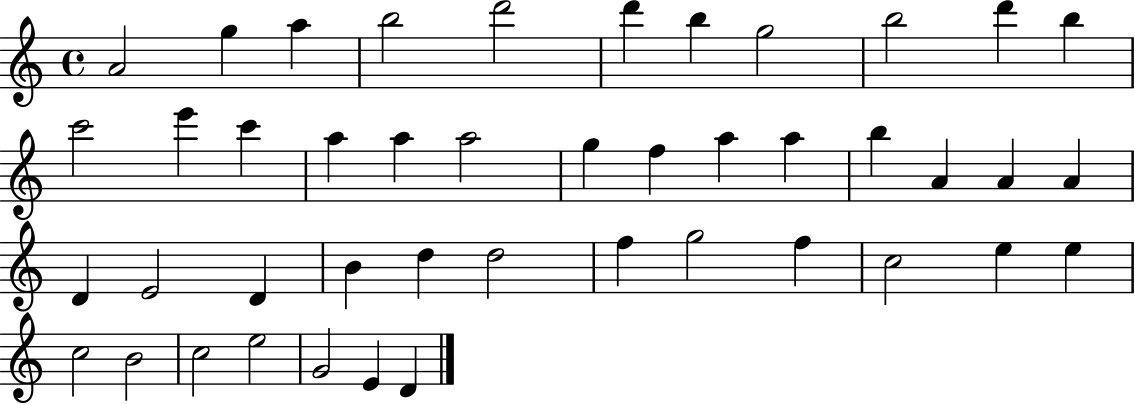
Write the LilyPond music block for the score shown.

{
  \clef treble
  \time 4/4
  \defaultTimeSignature
  \key c \major
  a'2 g''4 a''4 | b''2 d'''2 | d'''4 b''4 g''2 | b''2 d'''4 b''4 | \break c'''2 e'''4 c'''4 | a''4 a''4 a''2 | g''4 f''4 a''4 a''4 | b''4 a'4 a'4 a'4 | \break d'4 e'2 d'4 | b'4 d''4 d''2 | f''4 g''2 f''4 | c''2 e''4 e''4 | \break c''2 b'2 | c''2 e''2 | g'2 e'4 d'4 | \bar "|."
}